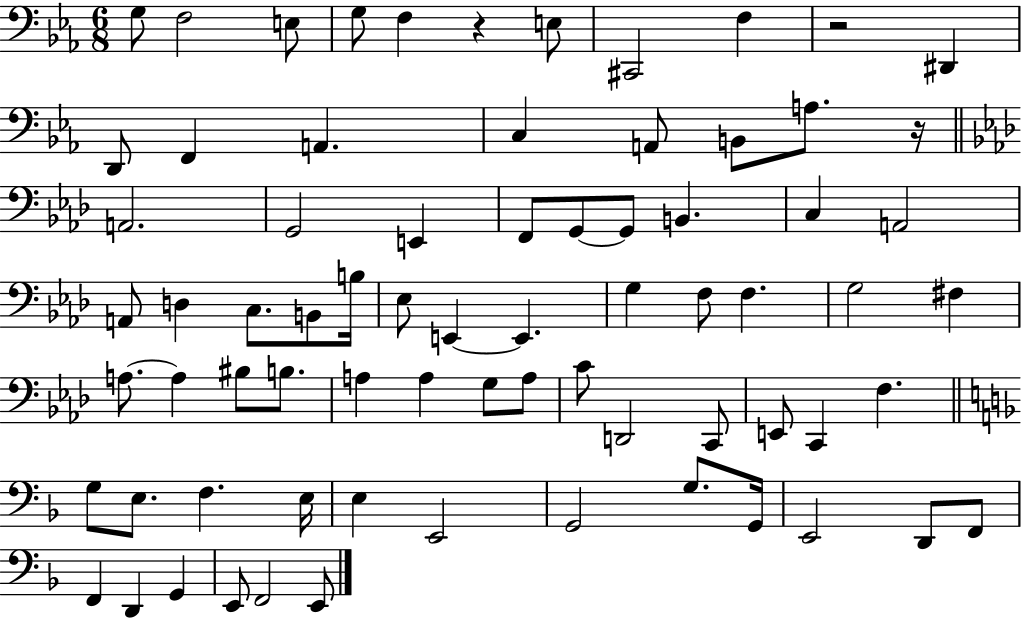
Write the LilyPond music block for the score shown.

{
  \clef bass
  \numericTimeSignature
  \time 6/8
  \key ees \major
  g8 f2 e8 | g8 f4 r4 e8 | cis,2 f4 | r2 dis,4 | \break d,8 f,4 a,4. | c4 a,8 b,8 a8. r16 | \bar "||" \break \key aes \major a,2. | g,2 e,4 | f,8 g,8~ g,8 b,4. | c4 a,2 | \break a,8 d4 c8. b,8 b16 | ees8 e,4~ e,4. | g4 f8 f4. | g2 fis4 | \break a8.~ a4 bis8 b8. | a4 a4 g8 a8 | c'8 d,2 c,8 | e,8 c,4 f4. | \break \bar "||" \break \key d \minor g8 e8. f4. e16 | e4 e,2 | g,2 g8. g,16 | e,2 d,8 f,8 | \break f,4 d,4 g,4 | e,8 f,2 e,8 | \bar "|."
}